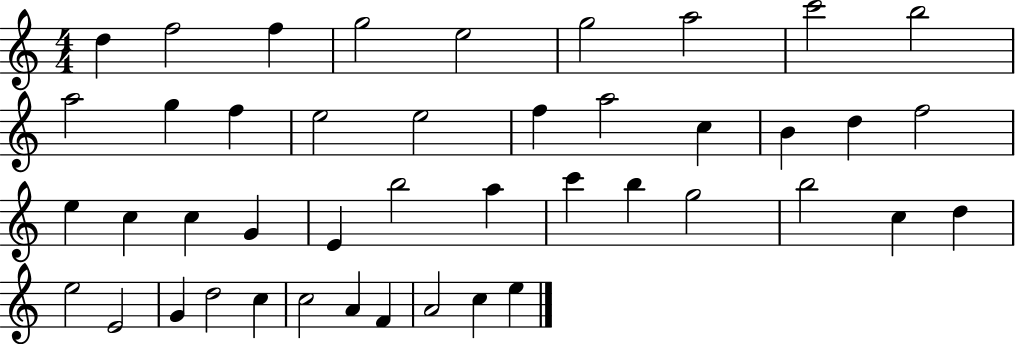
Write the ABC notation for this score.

X:1
T:
M:4/4
L:1/8
K:C
d2 f4 f2 | g4 e4 | g4 a4 | c'4 b4 |
a4 g2 f2 | e4 e4 | f2 a4 c2 | B2 d2 f4 |
e2 c2 c2 G2 | E2 b4 a2 | c'2 b2 g4 | b4 c2 d2 |
e4 E4 | G2 d4 c2 | c4 A2 F2 | A4 c2 e2 |]